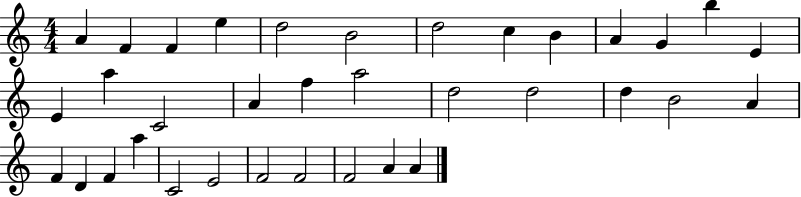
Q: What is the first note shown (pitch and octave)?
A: A4